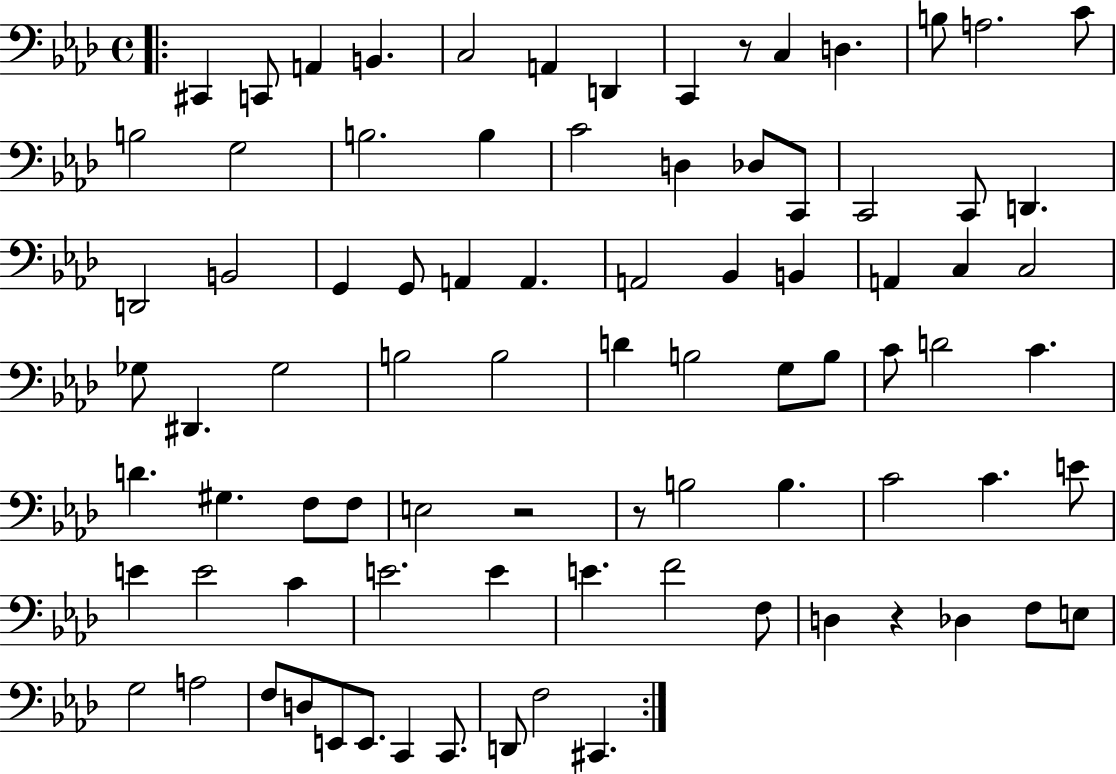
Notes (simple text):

C#2/q C2/e A2/q B2/q. C3/h A2/q D2/q C2/q R/e C3/q D3/q. B3/e A3/h. C4/e B3/h G3/h B3/h. B3/q C4/h D3/q Db3/e C2/e C2/h C2/e D2/q. D2/h B2/h G2/q G2/e A2/q A2/q. A2/h Bb2/q B2/q A2/q C3/q C3/h Gb3/e D#2/q. Gb3/h B3/h B3/h D4/q B3/h G3/e B3/e C4/e D4/h C4/q. D4/q. G#3/q. F3/e F3/e E3/h R/h R/e B3/h B3/q. C4/h C4/q. E4/e E4/q E4/h C4/q E4/h. E4/q E4/q. F4/h F3/e D3/q R/q Db3/q F3/e E3/e G3/h A3/h F3/e D3/e E2/e E2/e. C2/q C2/e. D2/e F3/h C#2/q.